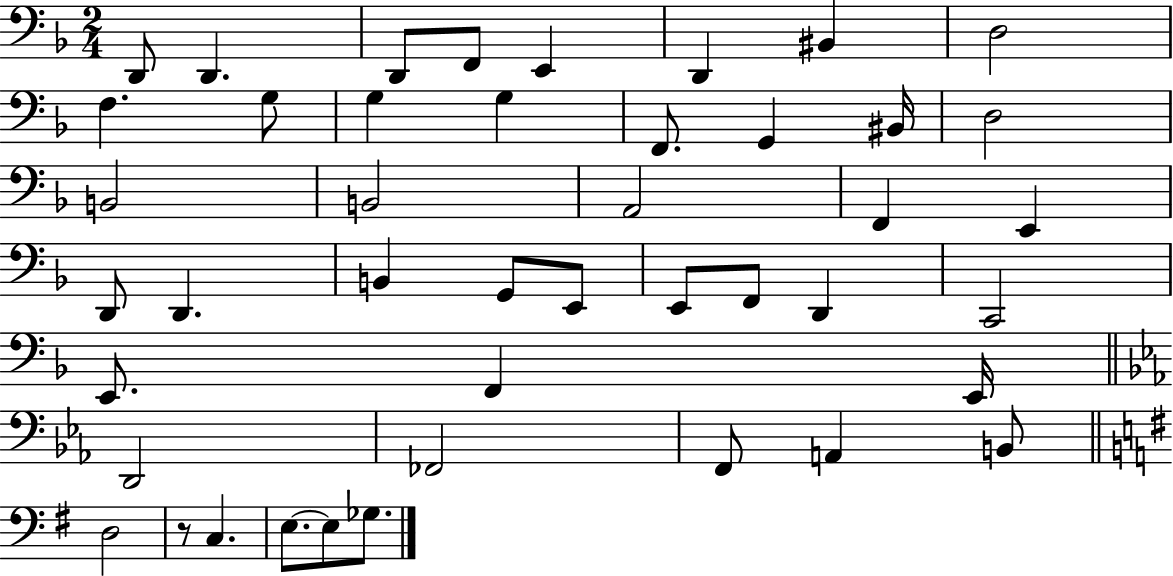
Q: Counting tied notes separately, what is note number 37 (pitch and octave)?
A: A2